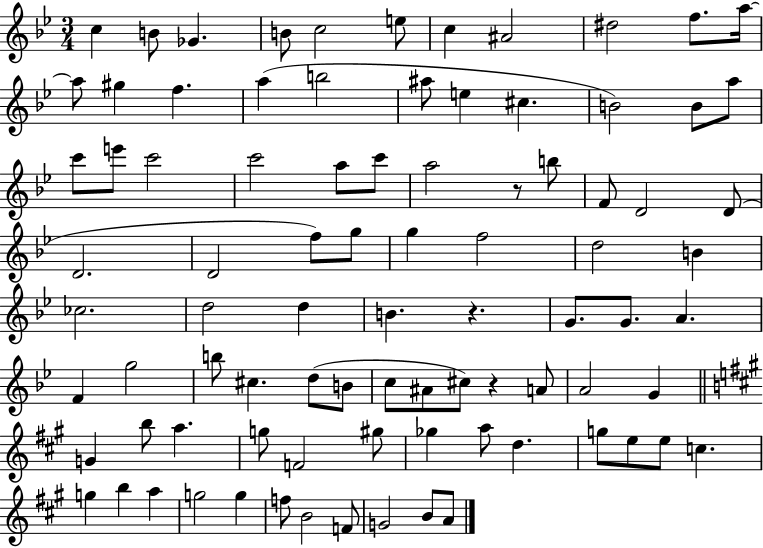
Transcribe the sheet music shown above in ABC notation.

X:1
T:
M:3/4
L:1/8
K:Bb
c2 =B _G3 | =B c4 =e | c2 ^A4 | ^d4 f3/2 a/2- |
a ^g2 f3 | (a2 =b4 | ^a =e2 ^c3 | =B4) =B a |
c' =e' c'4 | c'4 a c' | a4 z =b | F D4 (D |
D6 | D4 f) g | g2 f4 | d4 =B2 |
_c6 | d4 d2 | =B3 z3 | G3/2 G3/2 A3 |
F2 g4 | =b ^c3 (d =B | c ^A ^c) z2 =A | A4 G2 ||
K:A
=G2 b a3 | =g =F4 ^g | _g2 a d3 | =g e e =c3 |
=g2 b2 a2 | =g4 =g2 | =f B4 =F | =G4 B A |]